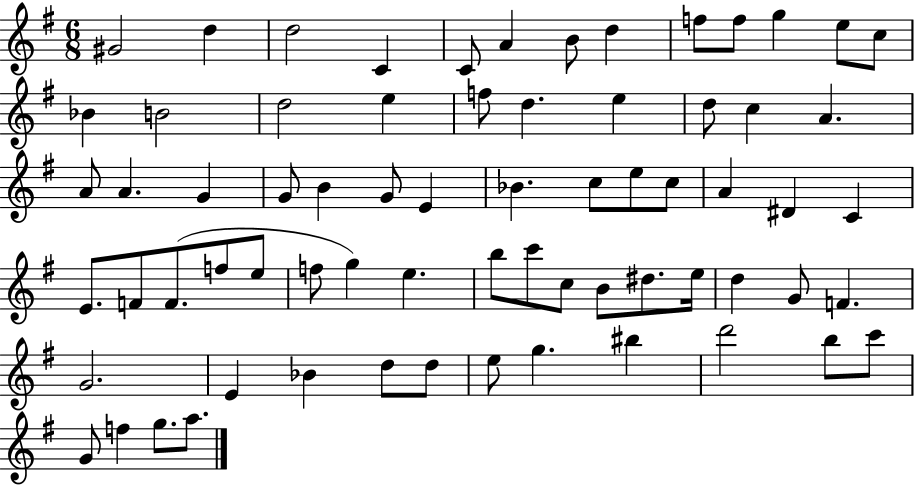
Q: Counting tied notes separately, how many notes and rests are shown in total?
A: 69